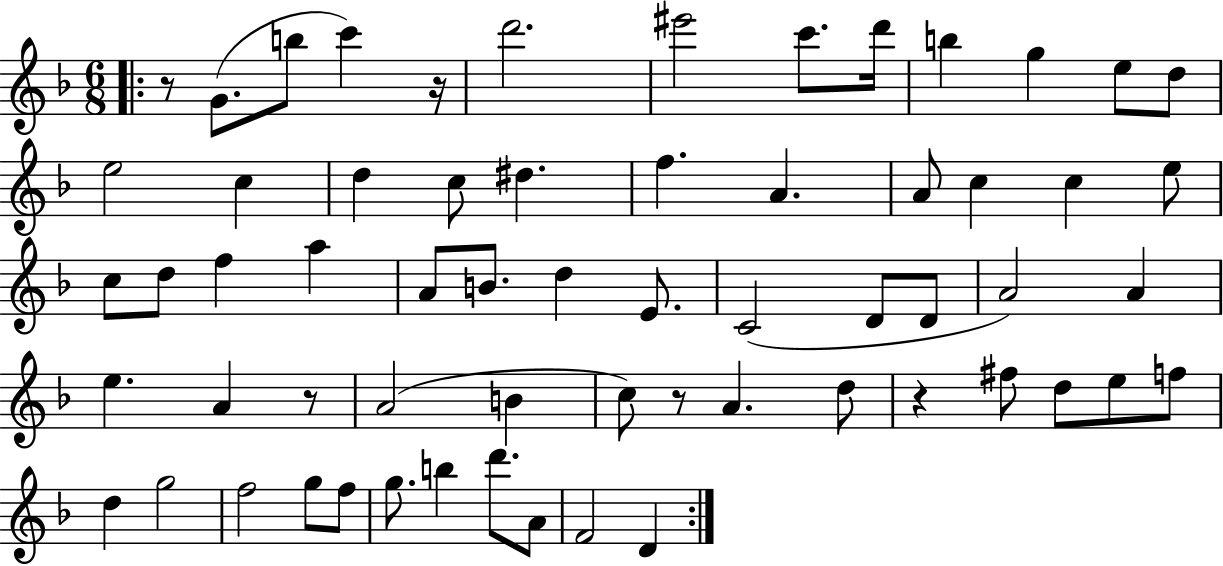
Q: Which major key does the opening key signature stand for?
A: F major